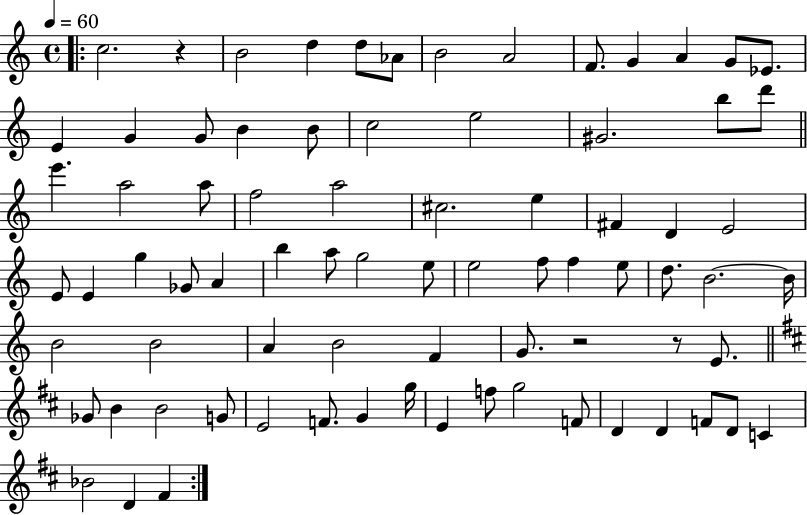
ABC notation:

X:1
T:
M:C
L:1/8
Q:1/4=60
K:C
|: c6 z2 | B4 d2 d _A | B4 A4 | F3/2 G2 A2 G _E3/2 |
E2 G2 G B2 B | c4 e4 | ^G6 b d' ||
K:C
e'3 a4 a | f4 a4 | ^c6 e2 | ^F2 D2 E4 |
E E2 g2 _G A2 | b2 a g4 e | e4 f f2 e | d3/2 B6- B/2 |
B4 B4 | A2 B4 F2 | G3/2 z4 z E3/2 ||
K:Bm
_G B2 B4 =G | E4 =F3/2 G2 g/2 | E2 =f g4 =F | D2 D2 =F D =C2 |
_B4 D2 F2 :|